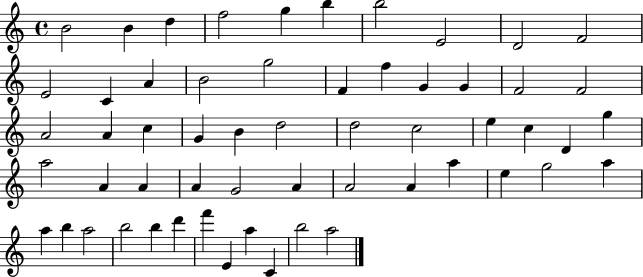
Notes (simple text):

B4/h B4/q D5/q F5/h G5/q B5/q B5/h E4/h D4/h F4/h E4/h C4/q A4/q B4/h G5/h F4/q F5/q G4/q G4/q F4/h F4/h A4/h A4/q C5/q G4/q B4/q D5/h D5/h C5/h E5/q C5/q D4/q G5/q A5/h A4/q A4/q A4/q G4/h A4/q A4/h A4/q A5/q E5/q G5/h A5/q A5/q B5/q A5/h B5/h B5/q D6/q F6/q E4/q A5/q C4/q B5/h A5/h